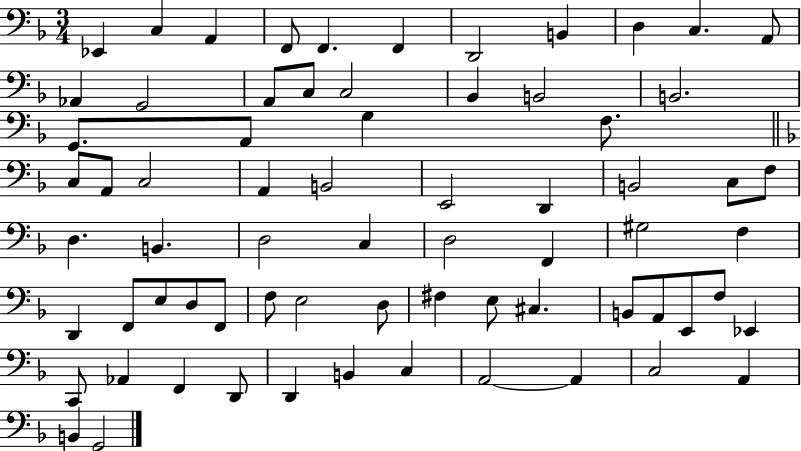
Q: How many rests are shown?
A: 0